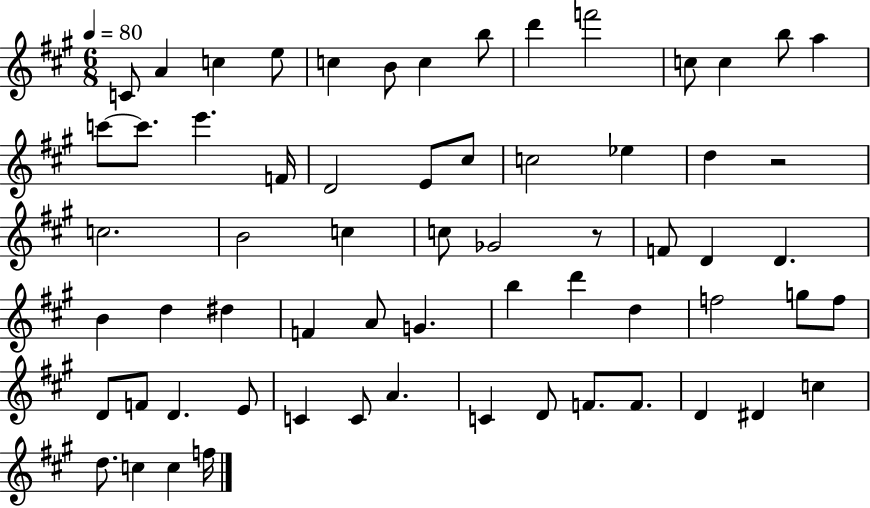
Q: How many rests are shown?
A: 2